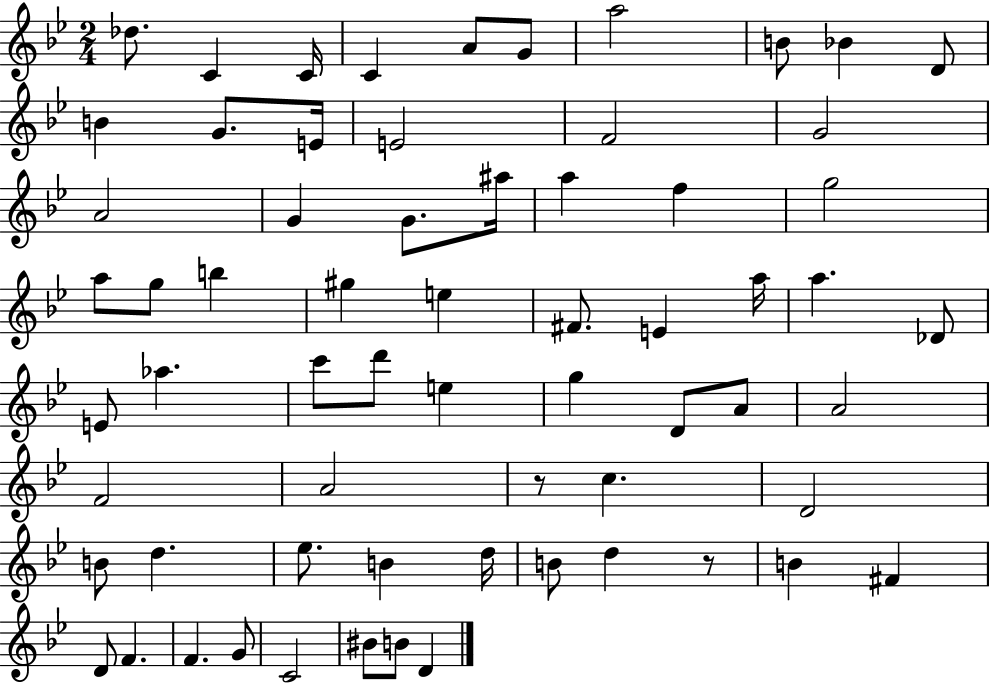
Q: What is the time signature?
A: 2/4